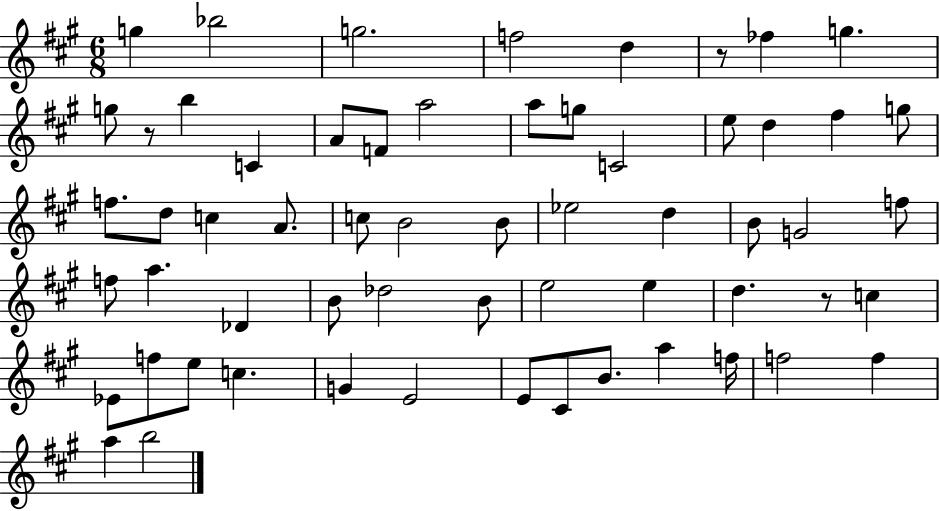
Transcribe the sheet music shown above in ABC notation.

X:1
T:
M:6/8
L:1/8
K:A
=g2 _b4 | =g6 | =f4 d2 | z _f2 =g3 |
=g z b2 =C2 | A =F a4 | a =g =C4 | e d2 f2 =g |
=f3/2 d =c2 A3/2 | =c B4 B | _e4 d2 | B =G4 =f |
=f a3 _D2 | B _d4 B | e4 e2 | d3 z =c2 |
_E =f =e =c3 | =G2 E4 | E C B3/2 a2 =f/2 | =f4 =f2 |
a2 b4 |]